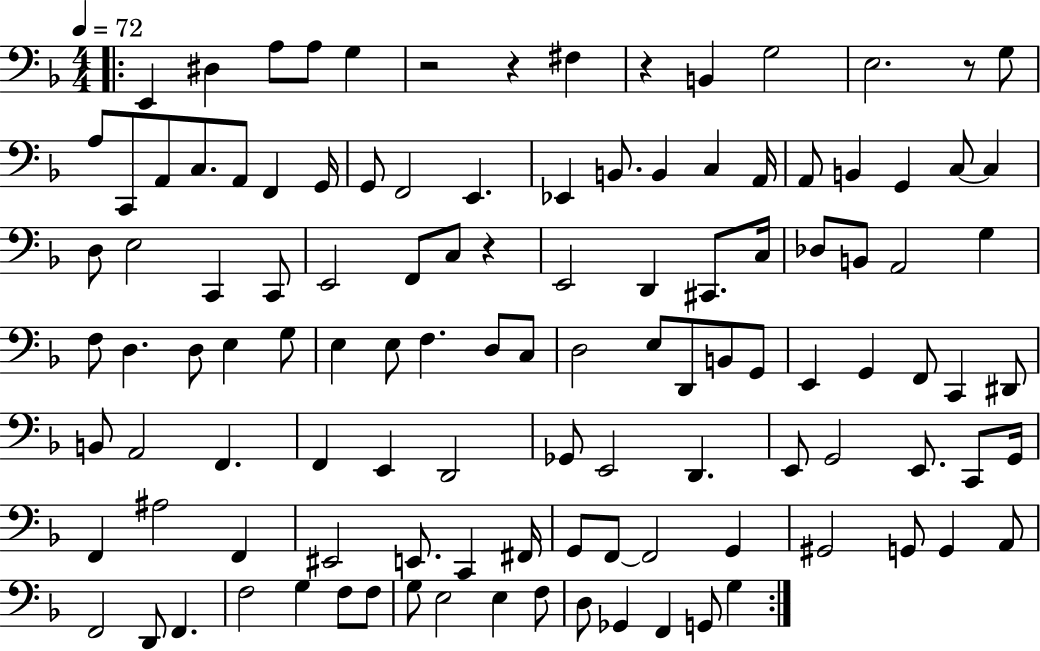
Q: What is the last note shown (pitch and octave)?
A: G3